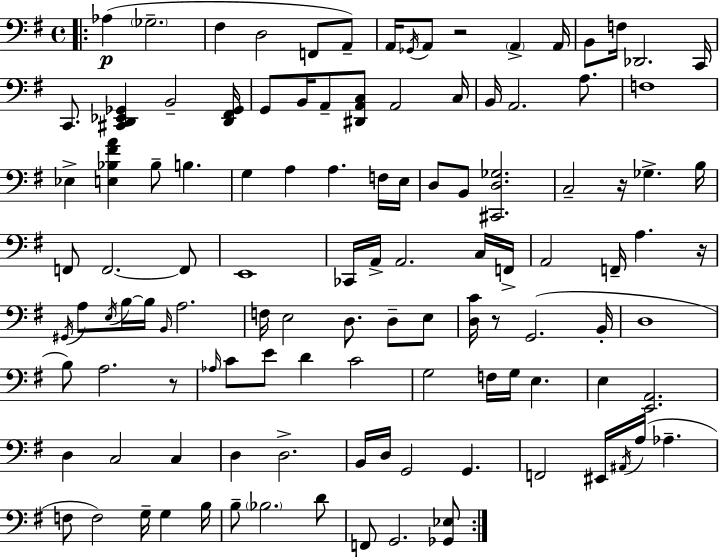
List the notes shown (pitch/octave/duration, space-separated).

Ab3/q Gb3/h. F#3/q D3/h F2/e A2/e A2/s {Gb2/s} A2/e R/h A2/q A2/s B2/e F3/s Db2/h. C2/s C2/e. [C#2,D2,Eb2,Gb2]/q B2/h [D2,F#2,Gb2]/s G2/e B2/s A2/e [D#2,A2,C3]/e A2/h C3/s B2/s A2/h. A3/e. F3/w Eb3/q [E3,Bb3,F#4,A4]/q Bb3/e B3/q. G3/q A3/q A3/q. F3/s E3/s D3/e B2/e [C#2,D3,Gb3]/h. C3/h R/s Gb3/q. B3/s F2/e F2/h. F2/e E2/w Cb2/s A2/s A2/h. C3/s F2/s A2/h F2/s A3/q. R/s {G#2/s} A3/e {E3/s} B3/s B3/s {B2/s} A3/h. F3/s E3/h D3/e. D3/e E3/e [D3,C4]/s R/e G2/h. B2/s D3/w B3/e A3/h. R/e {Ab3/s} C4/e E4/e D4/q C4/h G3/h F3/s G3/s E3/q. E3/q [E2,A2]/h. D3/q C3/h C3/q D3/q D3/h. B2/s D3/s G2/h G2/q. F2/h E#2/s {A#2/s} A3/s Ab3/q. F3/e F3/h G3/s G3/q B3/s B3/e Bb3/h. D4/e F2/e G2/h. [Gb2,Eb3]/e